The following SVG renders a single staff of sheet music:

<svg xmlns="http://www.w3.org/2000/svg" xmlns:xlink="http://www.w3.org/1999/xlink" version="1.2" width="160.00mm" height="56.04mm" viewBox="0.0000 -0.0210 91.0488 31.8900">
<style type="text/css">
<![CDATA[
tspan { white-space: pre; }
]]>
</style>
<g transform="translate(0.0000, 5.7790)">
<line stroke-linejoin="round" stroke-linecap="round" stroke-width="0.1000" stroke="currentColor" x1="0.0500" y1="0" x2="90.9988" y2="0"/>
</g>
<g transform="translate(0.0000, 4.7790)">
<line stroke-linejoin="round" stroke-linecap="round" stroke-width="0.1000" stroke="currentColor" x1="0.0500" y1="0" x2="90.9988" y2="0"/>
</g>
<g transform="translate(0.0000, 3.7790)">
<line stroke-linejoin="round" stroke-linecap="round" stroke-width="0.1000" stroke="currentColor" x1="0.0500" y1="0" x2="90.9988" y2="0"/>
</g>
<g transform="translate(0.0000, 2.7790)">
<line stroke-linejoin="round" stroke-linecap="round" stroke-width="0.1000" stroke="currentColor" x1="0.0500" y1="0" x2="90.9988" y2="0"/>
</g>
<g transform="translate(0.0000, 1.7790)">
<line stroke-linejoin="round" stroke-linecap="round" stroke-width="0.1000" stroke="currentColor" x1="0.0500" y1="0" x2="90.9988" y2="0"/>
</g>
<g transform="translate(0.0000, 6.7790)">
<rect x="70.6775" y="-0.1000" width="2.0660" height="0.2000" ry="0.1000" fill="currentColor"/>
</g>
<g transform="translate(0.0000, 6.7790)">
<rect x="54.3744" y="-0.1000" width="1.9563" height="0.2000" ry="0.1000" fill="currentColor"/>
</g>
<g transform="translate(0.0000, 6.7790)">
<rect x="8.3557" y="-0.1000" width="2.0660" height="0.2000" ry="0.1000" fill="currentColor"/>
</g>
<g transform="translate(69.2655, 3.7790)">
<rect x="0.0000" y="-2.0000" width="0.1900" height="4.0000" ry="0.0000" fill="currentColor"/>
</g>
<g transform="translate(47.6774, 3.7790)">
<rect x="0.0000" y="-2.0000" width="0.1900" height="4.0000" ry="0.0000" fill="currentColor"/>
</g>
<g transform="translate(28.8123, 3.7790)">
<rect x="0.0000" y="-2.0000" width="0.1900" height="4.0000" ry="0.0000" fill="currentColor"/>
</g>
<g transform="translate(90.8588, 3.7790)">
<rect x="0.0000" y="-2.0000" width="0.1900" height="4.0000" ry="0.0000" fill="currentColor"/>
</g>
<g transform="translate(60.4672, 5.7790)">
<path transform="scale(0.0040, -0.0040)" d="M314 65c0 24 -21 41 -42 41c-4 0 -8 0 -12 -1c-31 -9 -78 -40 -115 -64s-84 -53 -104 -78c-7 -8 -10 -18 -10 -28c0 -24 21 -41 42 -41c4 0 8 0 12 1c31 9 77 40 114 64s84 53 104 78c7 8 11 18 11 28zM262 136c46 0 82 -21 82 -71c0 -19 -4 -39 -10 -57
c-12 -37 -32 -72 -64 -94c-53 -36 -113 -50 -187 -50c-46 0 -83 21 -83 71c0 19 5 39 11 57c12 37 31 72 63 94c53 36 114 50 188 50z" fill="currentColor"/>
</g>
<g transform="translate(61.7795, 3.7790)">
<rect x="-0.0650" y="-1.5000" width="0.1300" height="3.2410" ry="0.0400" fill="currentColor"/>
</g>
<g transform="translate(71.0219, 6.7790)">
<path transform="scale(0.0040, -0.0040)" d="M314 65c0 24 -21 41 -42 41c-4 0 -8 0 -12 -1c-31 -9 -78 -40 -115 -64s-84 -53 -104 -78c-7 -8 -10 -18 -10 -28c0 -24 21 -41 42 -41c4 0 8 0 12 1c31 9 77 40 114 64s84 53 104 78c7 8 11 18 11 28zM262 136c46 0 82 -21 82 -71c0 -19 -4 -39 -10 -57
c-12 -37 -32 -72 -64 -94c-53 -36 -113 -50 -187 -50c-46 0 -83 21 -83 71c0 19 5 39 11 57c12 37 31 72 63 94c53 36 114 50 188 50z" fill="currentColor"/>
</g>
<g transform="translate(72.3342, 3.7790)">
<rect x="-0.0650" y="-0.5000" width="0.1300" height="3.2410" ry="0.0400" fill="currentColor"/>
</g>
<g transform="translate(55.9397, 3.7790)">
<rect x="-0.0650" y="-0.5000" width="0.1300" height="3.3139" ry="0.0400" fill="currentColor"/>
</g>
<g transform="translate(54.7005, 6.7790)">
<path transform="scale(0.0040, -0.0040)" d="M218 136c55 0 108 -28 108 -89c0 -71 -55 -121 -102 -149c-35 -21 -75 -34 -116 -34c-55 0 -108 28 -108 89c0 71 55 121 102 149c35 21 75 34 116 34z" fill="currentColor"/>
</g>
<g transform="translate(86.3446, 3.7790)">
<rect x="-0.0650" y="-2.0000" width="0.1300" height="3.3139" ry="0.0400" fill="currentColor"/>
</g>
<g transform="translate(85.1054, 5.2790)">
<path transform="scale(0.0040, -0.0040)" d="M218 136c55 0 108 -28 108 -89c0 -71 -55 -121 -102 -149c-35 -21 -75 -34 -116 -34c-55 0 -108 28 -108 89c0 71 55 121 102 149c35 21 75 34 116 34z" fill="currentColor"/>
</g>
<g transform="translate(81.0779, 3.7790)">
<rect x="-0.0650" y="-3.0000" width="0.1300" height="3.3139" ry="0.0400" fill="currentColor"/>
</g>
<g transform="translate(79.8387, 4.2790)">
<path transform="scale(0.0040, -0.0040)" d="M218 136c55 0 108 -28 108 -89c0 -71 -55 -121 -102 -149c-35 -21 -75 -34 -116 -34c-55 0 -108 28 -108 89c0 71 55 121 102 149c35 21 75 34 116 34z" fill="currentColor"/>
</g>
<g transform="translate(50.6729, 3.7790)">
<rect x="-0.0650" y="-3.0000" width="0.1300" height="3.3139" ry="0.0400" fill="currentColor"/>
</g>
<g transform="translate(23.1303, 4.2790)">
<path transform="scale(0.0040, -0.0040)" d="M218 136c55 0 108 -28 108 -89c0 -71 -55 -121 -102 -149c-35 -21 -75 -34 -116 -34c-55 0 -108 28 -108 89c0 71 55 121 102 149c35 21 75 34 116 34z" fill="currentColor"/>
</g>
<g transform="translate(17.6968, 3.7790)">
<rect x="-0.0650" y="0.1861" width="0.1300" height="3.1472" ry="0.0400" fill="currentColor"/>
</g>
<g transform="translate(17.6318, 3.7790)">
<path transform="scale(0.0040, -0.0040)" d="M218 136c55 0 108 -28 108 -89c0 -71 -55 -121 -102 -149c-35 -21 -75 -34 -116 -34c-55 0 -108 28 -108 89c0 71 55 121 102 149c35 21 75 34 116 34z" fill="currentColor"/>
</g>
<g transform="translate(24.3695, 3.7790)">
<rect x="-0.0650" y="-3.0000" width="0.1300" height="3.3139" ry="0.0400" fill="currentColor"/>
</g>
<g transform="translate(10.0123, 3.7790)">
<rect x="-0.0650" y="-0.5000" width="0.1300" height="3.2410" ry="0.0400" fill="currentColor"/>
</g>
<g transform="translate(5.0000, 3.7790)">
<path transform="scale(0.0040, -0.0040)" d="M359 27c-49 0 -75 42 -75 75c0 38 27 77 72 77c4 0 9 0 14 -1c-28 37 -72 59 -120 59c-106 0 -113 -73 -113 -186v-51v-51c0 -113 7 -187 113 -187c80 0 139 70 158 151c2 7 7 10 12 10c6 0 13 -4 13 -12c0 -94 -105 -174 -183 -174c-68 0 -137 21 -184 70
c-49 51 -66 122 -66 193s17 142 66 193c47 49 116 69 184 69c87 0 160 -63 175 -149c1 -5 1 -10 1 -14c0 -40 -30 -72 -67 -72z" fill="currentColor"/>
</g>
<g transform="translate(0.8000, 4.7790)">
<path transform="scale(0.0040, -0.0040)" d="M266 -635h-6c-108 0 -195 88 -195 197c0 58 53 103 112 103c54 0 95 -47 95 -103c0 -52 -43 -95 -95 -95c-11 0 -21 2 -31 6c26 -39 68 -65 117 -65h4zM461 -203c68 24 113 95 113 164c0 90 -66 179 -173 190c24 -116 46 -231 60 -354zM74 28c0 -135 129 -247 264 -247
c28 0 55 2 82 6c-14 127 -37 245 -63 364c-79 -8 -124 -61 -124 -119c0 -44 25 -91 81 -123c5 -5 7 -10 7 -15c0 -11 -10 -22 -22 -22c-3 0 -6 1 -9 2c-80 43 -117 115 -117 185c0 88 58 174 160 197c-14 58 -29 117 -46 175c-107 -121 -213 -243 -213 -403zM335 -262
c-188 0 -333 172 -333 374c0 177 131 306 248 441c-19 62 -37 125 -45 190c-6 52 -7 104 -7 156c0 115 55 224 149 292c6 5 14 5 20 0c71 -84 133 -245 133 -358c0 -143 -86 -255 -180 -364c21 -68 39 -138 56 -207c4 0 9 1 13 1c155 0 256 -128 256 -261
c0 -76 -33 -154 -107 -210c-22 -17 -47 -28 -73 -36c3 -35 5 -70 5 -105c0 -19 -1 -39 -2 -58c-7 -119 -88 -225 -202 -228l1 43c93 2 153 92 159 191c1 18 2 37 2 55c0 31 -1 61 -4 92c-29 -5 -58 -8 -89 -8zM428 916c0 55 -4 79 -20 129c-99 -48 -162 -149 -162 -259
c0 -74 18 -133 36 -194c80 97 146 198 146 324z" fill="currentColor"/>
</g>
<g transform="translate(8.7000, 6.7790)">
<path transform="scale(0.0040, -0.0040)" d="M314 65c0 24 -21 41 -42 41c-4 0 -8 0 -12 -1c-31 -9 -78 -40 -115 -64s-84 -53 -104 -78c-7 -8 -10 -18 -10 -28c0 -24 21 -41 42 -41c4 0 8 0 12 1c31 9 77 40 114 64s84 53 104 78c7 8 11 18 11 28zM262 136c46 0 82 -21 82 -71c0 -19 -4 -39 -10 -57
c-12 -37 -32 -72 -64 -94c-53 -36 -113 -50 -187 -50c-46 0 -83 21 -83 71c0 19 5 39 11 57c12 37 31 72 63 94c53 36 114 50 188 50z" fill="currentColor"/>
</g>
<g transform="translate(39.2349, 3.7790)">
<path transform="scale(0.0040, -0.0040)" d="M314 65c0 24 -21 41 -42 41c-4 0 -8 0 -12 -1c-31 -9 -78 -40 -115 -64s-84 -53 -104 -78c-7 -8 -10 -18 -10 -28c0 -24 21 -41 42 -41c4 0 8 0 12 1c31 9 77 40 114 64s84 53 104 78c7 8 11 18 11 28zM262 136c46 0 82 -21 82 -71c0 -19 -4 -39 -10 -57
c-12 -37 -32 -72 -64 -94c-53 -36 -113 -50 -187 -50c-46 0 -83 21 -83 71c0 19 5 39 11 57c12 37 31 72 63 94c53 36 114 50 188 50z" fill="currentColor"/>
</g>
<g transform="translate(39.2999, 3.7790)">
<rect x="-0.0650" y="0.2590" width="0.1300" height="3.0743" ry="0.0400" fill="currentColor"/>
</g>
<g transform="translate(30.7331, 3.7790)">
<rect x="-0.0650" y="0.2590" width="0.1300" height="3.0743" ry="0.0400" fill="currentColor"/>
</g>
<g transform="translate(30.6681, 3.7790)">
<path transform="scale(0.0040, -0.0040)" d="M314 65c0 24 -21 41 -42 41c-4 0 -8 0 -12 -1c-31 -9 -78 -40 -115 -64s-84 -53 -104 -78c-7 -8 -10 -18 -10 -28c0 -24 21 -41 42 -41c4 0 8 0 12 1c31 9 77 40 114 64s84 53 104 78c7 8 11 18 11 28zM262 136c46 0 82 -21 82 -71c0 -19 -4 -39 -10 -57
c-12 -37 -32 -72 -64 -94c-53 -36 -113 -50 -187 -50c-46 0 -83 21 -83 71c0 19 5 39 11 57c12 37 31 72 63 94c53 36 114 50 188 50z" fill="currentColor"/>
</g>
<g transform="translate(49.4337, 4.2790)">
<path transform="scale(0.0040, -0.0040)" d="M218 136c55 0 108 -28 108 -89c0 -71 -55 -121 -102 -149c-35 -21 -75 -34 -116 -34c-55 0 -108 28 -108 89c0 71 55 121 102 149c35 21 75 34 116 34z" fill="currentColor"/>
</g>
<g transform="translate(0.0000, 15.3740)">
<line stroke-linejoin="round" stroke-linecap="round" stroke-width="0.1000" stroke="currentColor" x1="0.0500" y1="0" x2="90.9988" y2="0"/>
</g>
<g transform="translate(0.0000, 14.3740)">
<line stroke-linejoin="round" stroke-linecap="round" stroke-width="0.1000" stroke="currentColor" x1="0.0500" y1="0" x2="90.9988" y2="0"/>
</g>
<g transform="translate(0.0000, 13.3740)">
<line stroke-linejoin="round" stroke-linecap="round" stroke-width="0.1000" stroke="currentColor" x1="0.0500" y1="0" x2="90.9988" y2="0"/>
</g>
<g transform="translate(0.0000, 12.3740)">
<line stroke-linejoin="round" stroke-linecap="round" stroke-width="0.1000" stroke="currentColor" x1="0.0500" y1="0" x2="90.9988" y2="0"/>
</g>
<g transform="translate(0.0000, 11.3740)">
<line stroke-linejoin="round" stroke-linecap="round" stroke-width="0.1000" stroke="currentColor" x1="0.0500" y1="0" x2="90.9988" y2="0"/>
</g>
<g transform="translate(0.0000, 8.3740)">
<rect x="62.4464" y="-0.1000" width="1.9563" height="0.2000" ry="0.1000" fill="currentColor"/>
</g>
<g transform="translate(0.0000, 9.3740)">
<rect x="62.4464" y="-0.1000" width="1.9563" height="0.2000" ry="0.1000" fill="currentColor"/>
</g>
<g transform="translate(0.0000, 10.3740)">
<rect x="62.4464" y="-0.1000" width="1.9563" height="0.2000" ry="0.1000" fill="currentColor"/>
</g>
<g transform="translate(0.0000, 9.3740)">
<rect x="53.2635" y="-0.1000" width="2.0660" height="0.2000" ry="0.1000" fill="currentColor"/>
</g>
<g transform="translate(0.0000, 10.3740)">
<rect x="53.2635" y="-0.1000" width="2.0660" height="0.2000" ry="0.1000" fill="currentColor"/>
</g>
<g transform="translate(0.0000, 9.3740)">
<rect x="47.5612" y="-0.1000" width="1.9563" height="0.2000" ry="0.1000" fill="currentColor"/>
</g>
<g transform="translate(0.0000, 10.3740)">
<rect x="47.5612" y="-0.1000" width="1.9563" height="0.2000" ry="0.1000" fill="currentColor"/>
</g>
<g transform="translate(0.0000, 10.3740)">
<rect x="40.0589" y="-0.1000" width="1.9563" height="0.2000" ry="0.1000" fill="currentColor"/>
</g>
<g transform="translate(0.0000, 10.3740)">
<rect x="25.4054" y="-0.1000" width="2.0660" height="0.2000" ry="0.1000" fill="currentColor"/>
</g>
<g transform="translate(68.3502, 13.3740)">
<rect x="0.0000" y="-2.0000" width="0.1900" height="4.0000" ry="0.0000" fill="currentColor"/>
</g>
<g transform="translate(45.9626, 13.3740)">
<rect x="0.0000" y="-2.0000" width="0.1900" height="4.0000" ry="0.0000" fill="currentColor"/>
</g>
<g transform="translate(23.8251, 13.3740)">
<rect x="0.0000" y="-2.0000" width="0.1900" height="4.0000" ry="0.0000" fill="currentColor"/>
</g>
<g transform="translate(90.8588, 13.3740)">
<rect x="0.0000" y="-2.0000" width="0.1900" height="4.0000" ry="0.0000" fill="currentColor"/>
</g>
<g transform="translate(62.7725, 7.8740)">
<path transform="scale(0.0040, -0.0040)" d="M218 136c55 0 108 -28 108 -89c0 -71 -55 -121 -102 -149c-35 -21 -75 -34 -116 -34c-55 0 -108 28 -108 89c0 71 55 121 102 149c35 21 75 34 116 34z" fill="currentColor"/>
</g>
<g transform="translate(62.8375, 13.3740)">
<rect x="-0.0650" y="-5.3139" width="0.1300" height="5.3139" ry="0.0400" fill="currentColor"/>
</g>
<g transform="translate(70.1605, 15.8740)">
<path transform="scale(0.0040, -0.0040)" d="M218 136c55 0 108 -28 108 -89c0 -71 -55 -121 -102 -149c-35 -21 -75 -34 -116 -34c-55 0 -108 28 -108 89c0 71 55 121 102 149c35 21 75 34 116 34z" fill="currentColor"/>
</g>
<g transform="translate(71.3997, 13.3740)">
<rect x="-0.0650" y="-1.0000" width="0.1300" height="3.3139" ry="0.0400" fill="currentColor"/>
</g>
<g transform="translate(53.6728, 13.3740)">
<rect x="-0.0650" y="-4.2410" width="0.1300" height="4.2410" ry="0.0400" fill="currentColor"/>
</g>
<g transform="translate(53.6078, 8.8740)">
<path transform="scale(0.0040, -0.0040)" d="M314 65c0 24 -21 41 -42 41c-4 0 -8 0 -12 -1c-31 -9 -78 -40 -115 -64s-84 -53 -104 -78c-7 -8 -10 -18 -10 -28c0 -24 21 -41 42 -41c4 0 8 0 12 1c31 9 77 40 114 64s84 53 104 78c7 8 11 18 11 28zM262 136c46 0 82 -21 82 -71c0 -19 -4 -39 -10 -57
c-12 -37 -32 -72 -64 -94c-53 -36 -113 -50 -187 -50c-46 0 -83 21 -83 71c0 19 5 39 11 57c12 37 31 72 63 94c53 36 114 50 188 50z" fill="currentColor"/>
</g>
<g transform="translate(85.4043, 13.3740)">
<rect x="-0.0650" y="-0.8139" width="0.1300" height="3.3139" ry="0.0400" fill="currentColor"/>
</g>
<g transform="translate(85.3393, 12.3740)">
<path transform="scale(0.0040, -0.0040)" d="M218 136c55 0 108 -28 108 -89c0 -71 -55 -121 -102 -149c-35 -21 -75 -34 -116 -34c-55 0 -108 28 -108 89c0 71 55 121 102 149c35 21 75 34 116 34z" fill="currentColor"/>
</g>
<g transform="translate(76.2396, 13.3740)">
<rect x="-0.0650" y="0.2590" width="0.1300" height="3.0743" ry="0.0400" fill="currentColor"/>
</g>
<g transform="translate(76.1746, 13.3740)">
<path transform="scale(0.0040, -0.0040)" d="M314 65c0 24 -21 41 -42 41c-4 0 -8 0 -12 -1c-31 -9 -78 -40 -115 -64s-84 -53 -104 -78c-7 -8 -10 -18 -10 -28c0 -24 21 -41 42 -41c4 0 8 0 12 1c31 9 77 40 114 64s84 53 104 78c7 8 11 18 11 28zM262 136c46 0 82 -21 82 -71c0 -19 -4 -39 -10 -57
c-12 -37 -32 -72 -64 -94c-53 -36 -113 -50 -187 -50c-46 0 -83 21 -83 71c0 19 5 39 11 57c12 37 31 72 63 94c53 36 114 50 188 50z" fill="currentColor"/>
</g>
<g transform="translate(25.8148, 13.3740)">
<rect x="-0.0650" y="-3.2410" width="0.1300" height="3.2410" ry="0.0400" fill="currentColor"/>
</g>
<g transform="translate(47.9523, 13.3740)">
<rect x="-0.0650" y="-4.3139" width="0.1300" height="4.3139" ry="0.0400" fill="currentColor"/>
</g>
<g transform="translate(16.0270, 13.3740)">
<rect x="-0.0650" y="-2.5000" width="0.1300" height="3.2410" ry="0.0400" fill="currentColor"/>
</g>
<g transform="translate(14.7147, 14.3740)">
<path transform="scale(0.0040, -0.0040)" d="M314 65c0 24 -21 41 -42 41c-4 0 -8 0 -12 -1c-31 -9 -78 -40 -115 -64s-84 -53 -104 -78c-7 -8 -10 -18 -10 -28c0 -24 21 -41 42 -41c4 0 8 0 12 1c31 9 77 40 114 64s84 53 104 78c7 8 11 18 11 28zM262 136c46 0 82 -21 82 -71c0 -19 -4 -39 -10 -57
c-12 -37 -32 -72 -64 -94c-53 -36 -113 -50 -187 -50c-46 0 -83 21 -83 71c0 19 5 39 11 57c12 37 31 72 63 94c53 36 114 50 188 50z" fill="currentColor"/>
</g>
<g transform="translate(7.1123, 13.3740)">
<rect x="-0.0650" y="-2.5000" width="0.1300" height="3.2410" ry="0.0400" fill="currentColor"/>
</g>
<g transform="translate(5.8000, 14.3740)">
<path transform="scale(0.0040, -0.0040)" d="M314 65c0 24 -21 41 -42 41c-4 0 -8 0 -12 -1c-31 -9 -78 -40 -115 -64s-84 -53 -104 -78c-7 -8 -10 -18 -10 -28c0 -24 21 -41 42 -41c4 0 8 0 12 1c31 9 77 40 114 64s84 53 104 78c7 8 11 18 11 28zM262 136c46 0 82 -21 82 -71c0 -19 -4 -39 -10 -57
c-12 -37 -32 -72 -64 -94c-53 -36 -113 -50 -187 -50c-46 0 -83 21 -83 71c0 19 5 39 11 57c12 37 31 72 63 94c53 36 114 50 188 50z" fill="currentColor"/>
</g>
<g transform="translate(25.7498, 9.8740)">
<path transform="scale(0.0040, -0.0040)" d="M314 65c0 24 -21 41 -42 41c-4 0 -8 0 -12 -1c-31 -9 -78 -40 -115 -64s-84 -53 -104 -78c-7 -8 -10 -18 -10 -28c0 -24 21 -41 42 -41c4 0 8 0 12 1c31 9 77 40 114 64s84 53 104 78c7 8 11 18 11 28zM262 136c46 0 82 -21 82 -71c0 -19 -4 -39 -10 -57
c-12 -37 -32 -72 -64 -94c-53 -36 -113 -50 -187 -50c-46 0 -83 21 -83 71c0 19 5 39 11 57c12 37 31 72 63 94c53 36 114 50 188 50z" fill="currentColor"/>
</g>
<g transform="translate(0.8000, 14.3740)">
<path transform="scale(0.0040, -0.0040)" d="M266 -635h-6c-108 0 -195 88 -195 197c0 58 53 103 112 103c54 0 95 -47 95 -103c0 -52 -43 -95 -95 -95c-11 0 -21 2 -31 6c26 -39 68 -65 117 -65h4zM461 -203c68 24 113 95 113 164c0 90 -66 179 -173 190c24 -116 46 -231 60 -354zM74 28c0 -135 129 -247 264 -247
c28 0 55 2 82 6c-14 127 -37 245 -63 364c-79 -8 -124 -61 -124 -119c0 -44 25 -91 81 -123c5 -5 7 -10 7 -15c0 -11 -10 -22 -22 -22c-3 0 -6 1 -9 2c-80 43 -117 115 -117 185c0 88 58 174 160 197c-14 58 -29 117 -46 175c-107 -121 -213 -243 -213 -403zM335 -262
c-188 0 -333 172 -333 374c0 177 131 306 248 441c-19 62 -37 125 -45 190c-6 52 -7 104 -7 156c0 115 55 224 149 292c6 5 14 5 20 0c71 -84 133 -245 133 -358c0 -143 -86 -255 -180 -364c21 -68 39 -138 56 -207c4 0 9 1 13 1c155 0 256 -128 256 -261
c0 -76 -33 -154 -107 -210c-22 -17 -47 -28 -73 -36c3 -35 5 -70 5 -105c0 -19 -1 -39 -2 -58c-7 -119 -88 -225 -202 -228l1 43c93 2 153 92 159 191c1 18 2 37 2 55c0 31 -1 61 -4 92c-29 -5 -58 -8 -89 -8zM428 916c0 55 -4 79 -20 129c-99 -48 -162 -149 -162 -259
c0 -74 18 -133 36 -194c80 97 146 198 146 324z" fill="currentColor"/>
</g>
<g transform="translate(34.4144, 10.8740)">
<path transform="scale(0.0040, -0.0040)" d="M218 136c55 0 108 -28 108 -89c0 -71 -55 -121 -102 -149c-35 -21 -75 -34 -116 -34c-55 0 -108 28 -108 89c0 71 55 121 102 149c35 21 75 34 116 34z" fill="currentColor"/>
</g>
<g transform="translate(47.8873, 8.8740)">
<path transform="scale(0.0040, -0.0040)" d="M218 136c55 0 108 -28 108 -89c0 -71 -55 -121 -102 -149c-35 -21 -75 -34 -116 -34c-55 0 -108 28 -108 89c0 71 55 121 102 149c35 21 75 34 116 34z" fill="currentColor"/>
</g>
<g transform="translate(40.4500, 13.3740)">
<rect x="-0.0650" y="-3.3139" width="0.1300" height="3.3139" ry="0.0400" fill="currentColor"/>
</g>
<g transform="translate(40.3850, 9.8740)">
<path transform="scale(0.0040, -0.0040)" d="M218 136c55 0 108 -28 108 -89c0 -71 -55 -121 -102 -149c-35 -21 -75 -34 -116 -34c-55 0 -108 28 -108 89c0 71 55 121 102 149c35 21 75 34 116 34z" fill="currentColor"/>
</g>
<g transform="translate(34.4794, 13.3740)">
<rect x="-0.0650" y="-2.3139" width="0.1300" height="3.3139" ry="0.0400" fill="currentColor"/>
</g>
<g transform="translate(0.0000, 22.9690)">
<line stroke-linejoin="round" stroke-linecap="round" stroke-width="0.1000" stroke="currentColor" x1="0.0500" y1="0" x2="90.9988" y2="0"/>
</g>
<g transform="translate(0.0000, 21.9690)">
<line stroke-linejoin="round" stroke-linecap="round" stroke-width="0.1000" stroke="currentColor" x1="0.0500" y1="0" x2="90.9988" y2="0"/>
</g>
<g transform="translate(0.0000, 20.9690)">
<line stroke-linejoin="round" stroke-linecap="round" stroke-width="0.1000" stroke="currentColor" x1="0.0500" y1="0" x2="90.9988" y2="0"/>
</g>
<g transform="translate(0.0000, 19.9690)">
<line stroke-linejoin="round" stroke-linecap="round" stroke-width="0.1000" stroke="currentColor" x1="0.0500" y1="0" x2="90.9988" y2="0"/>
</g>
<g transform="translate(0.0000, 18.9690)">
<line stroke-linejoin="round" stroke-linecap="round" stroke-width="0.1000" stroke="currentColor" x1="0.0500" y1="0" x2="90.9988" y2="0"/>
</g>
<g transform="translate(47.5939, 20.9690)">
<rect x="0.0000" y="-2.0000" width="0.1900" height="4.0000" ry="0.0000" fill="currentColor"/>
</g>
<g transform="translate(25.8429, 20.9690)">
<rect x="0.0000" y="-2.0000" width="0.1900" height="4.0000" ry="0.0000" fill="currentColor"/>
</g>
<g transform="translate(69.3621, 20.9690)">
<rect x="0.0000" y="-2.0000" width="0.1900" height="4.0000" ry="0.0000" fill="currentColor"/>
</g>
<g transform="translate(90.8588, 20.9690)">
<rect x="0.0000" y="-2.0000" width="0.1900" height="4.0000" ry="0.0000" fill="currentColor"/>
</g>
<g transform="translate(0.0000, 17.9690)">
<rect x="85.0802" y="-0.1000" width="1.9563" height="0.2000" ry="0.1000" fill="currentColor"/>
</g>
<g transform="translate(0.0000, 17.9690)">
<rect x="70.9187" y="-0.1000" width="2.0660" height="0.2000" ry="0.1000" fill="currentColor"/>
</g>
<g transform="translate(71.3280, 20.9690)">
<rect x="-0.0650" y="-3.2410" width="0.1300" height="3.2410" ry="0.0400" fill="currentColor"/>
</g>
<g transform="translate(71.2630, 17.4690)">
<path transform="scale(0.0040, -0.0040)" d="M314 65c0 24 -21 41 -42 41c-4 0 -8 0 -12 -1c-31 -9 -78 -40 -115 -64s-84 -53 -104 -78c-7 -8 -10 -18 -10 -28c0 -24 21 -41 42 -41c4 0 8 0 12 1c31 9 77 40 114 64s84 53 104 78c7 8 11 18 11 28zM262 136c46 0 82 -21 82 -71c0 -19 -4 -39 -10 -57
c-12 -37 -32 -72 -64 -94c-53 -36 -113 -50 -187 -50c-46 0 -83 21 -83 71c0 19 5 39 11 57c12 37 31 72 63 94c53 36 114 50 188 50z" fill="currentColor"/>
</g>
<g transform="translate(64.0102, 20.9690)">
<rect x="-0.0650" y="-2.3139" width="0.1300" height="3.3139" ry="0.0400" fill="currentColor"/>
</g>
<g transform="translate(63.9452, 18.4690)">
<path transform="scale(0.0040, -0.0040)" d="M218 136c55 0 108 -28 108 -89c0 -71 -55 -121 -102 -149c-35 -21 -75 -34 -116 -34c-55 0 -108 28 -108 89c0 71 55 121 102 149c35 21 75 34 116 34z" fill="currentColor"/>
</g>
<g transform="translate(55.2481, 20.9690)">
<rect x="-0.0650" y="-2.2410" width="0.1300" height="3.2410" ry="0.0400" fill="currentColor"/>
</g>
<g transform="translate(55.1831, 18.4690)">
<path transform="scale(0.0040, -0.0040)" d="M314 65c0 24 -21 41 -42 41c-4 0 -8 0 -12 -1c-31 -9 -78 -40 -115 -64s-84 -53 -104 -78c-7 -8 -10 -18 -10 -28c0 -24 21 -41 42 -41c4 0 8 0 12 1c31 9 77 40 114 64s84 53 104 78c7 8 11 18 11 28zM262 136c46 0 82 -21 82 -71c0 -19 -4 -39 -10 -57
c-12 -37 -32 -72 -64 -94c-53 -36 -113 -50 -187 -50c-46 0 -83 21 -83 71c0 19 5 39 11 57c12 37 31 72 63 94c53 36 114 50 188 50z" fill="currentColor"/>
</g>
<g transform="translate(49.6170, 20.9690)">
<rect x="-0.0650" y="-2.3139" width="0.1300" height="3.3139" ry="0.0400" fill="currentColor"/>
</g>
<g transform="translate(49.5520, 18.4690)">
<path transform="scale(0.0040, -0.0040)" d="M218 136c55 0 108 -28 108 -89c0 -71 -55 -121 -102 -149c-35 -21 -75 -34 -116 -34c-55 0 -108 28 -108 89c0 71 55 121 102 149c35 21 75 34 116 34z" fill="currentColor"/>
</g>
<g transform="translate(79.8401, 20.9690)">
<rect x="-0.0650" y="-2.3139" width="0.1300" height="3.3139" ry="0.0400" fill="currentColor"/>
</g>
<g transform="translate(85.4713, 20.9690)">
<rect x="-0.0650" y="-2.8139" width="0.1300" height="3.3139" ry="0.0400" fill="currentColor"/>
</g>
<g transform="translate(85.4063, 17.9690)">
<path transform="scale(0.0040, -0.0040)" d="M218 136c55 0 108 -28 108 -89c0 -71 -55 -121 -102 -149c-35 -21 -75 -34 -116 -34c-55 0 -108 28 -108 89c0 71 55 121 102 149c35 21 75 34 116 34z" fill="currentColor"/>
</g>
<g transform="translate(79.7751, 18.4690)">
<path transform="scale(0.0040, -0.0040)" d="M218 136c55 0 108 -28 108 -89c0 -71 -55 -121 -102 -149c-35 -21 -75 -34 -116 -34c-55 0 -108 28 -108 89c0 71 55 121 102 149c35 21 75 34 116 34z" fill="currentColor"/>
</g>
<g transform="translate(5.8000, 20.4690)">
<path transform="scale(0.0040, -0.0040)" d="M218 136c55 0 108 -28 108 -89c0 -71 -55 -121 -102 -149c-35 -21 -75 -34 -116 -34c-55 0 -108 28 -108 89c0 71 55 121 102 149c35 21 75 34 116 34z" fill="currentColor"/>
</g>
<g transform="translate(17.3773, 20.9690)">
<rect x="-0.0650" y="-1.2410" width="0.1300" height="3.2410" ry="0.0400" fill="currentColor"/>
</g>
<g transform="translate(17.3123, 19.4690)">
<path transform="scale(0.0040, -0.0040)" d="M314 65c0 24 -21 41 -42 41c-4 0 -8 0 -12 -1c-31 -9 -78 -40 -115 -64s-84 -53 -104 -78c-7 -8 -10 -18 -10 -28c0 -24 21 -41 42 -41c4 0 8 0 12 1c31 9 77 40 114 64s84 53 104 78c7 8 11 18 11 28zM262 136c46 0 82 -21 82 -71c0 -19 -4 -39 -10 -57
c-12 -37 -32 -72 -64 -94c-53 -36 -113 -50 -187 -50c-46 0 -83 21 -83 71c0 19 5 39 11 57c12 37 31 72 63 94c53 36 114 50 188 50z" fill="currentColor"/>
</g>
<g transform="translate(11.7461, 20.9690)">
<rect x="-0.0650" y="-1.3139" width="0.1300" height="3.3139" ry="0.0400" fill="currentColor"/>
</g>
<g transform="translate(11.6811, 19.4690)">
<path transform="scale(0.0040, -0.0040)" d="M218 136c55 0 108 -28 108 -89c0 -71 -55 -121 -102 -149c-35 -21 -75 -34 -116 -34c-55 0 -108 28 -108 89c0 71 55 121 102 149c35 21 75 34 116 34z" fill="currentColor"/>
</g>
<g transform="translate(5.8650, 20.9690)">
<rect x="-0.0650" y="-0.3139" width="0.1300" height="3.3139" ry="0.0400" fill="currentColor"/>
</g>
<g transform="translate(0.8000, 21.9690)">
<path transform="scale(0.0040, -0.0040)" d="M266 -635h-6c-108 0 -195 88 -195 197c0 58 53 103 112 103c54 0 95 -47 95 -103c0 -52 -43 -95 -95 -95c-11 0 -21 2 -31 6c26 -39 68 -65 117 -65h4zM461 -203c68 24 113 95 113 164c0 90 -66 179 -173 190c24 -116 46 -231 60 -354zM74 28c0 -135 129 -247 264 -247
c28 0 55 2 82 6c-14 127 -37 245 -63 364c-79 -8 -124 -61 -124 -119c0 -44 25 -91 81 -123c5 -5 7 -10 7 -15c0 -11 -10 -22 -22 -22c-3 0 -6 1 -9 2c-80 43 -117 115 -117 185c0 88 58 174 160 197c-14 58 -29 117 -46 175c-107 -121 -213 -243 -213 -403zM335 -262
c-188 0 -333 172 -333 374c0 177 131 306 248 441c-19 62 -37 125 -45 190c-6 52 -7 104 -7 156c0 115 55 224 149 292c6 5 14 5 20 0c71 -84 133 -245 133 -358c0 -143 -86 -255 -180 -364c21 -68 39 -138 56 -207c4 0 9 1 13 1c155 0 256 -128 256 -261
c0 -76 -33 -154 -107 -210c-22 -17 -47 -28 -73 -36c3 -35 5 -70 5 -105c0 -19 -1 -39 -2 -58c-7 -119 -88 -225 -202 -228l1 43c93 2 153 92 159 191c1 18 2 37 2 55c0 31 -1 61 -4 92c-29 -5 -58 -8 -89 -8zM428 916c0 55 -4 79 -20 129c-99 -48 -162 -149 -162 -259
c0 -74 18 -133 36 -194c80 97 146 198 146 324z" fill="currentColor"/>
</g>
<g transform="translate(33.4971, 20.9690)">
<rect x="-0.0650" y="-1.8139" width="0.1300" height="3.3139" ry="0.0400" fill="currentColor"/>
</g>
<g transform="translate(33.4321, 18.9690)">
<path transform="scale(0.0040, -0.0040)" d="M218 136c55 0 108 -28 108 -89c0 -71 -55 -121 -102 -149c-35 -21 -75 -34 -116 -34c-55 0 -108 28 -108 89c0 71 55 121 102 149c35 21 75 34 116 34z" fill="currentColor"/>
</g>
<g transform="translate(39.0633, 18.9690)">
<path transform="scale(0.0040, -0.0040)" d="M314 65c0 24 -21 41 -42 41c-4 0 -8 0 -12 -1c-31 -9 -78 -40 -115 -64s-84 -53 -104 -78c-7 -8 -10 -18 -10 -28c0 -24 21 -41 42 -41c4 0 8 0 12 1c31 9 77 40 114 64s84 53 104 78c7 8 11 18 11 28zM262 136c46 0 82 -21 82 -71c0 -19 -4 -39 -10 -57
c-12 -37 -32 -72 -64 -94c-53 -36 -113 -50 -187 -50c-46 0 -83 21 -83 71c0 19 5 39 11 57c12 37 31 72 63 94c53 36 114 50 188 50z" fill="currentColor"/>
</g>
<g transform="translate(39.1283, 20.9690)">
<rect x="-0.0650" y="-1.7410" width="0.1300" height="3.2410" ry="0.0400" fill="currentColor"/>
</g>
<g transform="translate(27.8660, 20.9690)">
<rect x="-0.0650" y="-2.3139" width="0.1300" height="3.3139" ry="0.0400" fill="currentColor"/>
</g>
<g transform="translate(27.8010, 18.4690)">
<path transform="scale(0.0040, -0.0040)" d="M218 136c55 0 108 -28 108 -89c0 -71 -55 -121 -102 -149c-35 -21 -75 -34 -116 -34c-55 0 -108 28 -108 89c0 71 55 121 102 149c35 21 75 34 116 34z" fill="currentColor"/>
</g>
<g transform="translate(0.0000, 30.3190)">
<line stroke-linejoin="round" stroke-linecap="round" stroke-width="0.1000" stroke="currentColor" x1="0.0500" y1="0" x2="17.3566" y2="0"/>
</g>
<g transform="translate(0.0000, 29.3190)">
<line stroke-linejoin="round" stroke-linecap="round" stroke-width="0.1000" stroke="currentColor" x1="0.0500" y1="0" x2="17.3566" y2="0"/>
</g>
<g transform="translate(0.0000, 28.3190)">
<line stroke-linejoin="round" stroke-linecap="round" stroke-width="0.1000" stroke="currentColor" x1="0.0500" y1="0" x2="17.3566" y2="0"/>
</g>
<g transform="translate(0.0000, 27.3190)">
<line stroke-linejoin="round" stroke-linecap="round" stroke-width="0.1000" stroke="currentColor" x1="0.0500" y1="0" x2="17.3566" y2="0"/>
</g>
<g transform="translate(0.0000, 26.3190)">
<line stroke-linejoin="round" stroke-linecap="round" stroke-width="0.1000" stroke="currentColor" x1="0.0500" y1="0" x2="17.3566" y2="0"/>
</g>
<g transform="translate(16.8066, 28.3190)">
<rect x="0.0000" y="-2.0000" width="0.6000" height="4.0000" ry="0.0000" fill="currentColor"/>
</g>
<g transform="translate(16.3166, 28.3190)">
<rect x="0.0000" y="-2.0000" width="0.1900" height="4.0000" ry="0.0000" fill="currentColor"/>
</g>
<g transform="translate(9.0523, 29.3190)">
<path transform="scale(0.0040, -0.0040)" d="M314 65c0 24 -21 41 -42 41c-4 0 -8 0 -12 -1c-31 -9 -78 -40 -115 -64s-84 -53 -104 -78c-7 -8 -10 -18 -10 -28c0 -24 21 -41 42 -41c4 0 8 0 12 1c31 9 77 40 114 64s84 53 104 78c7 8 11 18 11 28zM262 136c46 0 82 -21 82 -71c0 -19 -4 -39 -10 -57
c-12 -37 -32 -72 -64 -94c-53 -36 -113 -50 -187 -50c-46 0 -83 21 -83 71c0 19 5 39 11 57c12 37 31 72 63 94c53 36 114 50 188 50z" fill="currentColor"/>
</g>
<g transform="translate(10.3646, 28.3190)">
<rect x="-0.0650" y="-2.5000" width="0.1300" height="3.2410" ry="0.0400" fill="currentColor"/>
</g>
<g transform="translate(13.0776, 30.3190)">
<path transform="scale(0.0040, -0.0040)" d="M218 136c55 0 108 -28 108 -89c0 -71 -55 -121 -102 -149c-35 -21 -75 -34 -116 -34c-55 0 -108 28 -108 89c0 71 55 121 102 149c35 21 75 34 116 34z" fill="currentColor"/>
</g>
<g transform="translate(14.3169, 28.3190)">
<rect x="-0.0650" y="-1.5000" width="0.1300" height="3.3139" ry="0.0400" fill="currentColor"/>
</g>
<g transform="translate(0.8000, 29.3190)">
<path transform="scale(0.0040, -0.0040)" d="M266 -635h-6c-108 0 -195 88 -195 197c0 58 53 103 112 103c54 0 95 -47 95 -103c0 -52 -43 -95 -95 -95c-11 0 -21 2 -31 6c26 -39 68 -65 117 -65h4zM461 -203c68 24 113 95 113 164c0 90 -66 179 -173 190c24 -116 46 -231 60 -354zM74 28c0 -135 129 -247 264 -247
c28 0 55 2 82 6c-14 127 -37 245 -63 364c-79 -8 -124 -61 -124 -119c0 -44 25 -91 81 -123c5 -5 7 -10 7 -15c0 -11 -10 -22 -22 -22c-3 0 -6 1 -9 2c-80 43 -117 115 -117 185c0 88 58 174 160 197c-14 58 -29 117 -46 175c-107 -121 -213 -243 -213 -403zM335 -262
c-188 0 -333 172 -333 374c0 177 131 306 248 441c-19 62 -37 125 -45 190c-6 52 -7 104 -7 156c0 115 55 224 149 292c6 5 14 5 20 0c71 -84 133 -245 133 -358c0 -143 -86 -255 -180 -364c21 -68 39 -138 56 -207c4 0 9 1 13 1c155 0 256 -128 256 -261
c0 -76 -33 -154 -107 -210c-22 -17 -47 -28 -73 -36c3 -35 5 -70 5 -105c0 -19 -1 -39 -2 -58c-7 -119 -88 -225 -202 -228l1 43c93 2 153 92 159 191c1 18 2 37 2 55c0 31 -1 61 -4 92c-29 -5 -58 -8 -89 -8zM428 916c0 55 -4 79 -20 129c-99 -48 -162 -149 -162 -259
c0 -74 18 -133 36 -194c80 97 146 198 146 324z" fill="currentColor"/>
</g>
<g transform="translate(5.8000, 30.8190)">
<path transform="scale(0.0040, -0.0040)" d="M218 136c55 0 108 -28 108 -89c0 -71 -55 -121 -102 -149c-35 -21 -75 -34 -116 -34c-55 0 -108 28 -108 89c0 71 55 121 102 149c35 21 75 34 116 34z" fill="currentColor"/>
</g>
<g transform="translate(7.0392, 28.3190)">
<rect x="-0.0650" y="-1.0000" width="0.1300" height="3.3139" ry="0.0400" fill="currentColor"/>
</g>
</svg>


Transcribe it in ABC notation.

X:1
T:
M:C
L:1/8
K:C
C4 B2 A2 | B4 B4 | A2 C2 E4 | C4 A2 F2 |
G4 G4 | b4 g2 b2 | d'2 d'4 f'2 | D2 B4 d2 |
c2 e2 e4 | g2 f2 f4 | g2 g4 g2 | b4 g2 a2 |
D2 G4 E2 |]